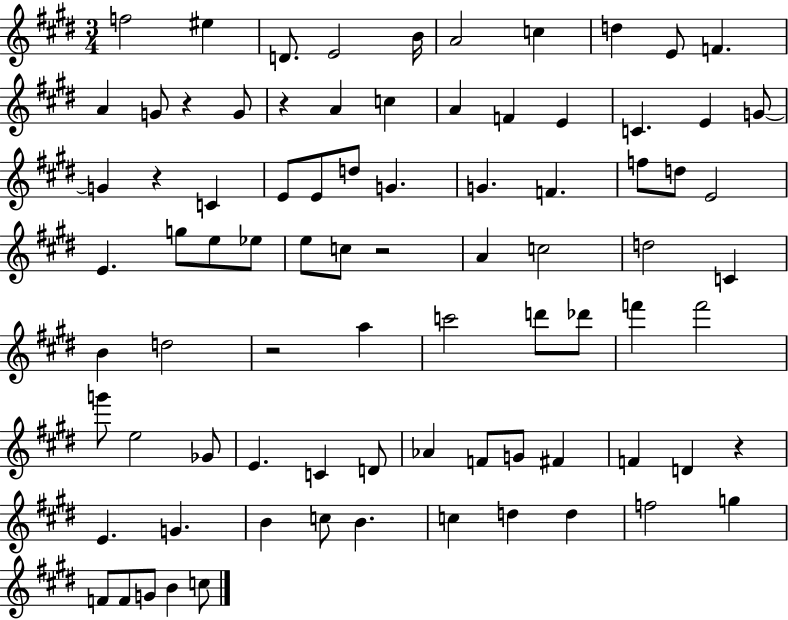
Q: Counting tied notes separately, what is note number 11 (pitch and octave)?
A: A4